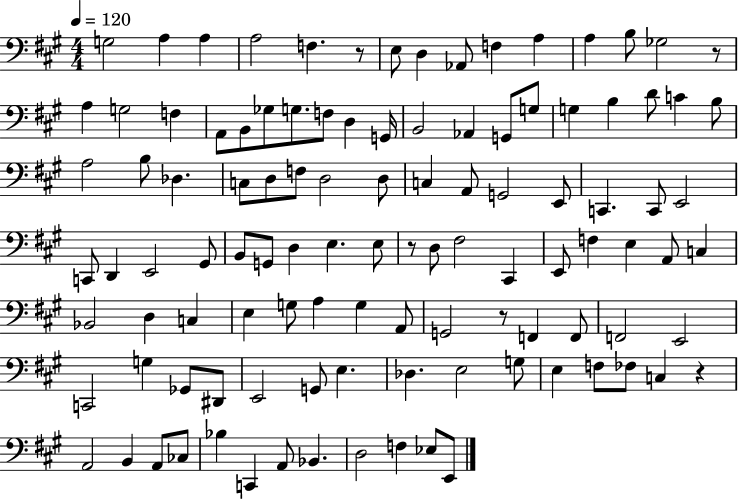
{
  \clef bass
  \numericTimeSignature
  \time 4/4
  \key a \major
  \tempo 4 = 120
  g2 a4 a4 | a2 f4. r8 | e8 d4 aes,8 f4 a4 | a4 b8 ges2 r8 | \break a4 g2 f4 | a,8 b,8 ges8 g8. f8 d4 g,16 | b,2 aes,4 g,8 g8 | g4 b4 d'8 c'4 b8 | \break a2 b8 des4. | c8 d8 f8 d2 d8 | c4 a,8 g,2 e,8 | c,4. c,8 e,2 | \break c,8 d,4 e,2 gis,8 | b,8 g,8 d4 e4. e8 | r8 d8 fis2 cis,4 | e,8 f4 e4 a,8 c4 | \break bes,2 d4 c4 | e4 g8 a4 g4 a,8 | g,2 r8 f,4 f,8 | f,2 e,2 | \break c,2 g4 ges,8 dis,8 | e,2 g,8 e4. | des4. e2 g8 | e4 f8 fes8 c4 r4 | \break a,2 b,4 a,8 ces8 | bes4 c,4 a,8 bes,4. | d2 f4 ees8 e,8 | \bar "|."
}